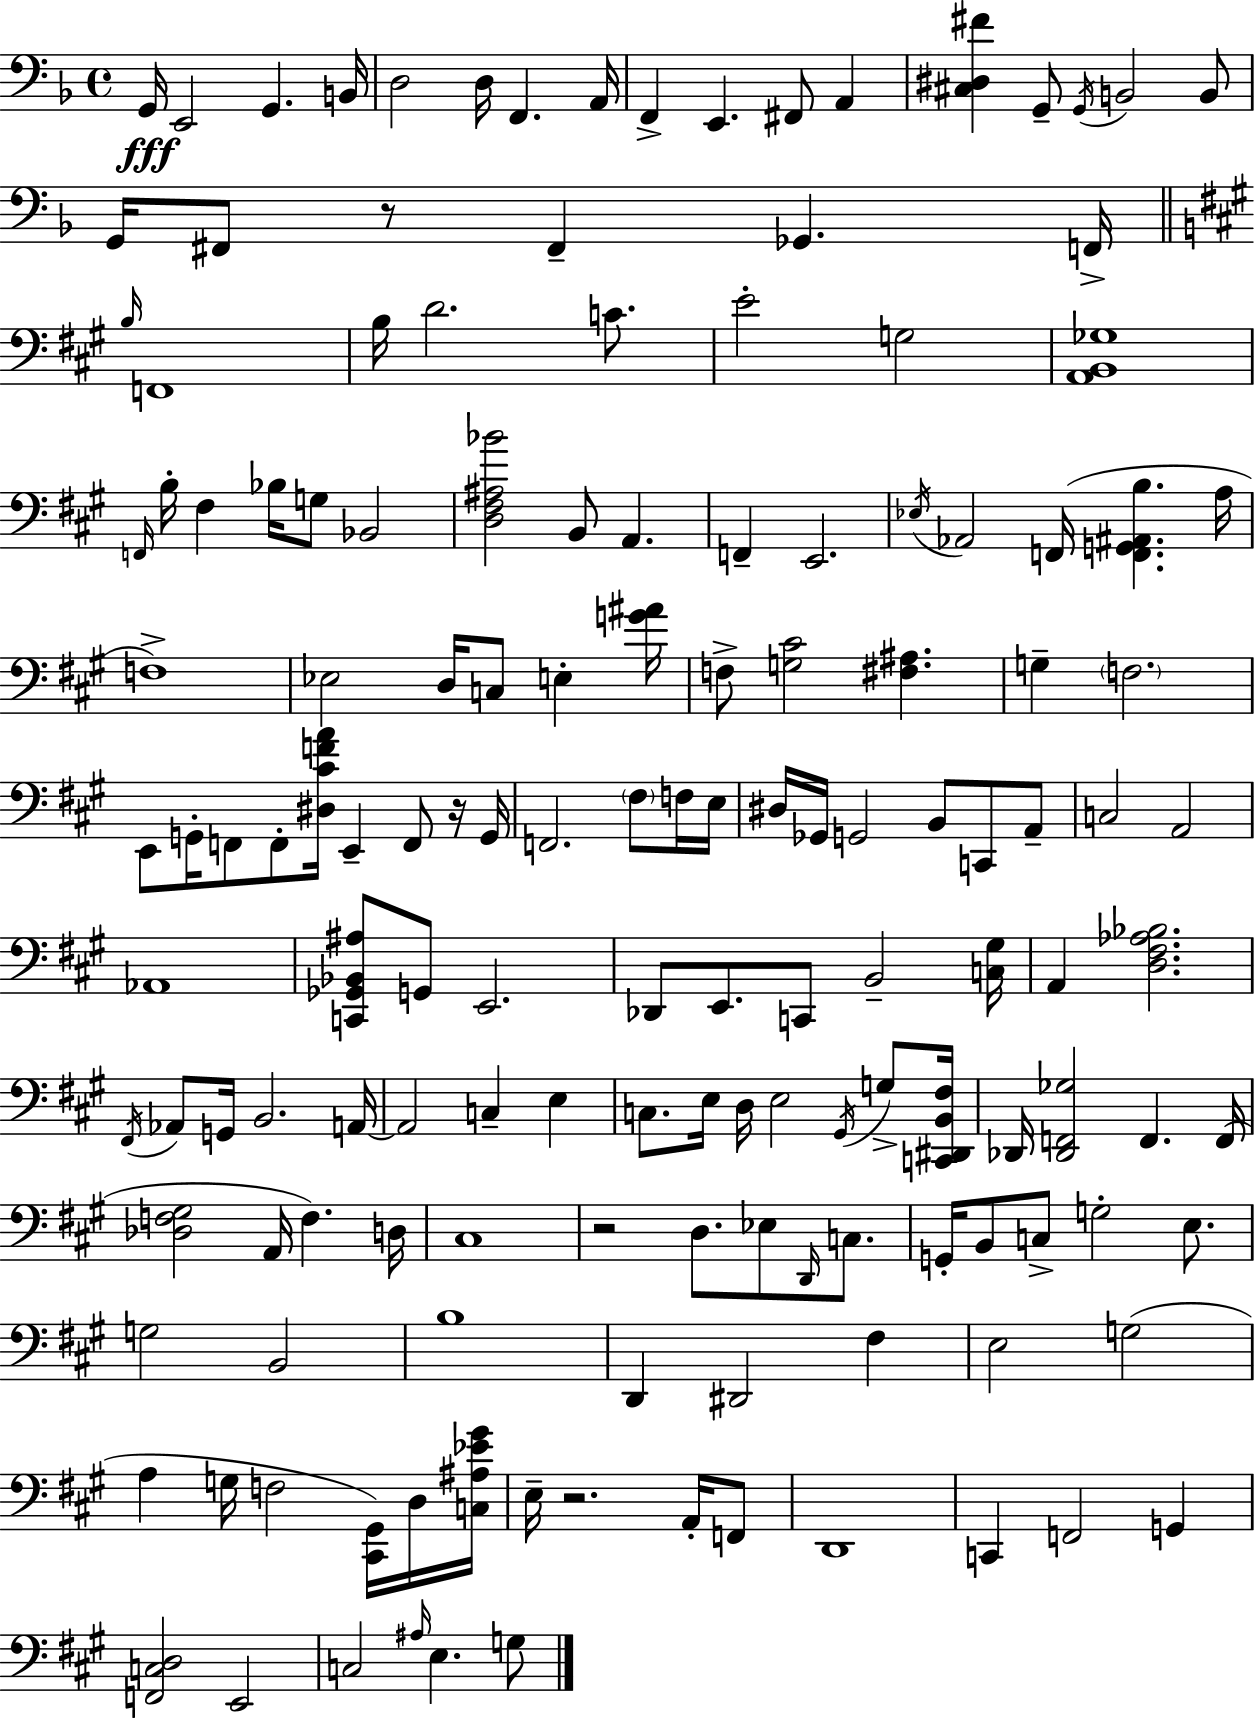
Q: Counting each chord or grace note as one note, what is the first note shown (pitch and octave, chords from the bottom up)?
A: G2